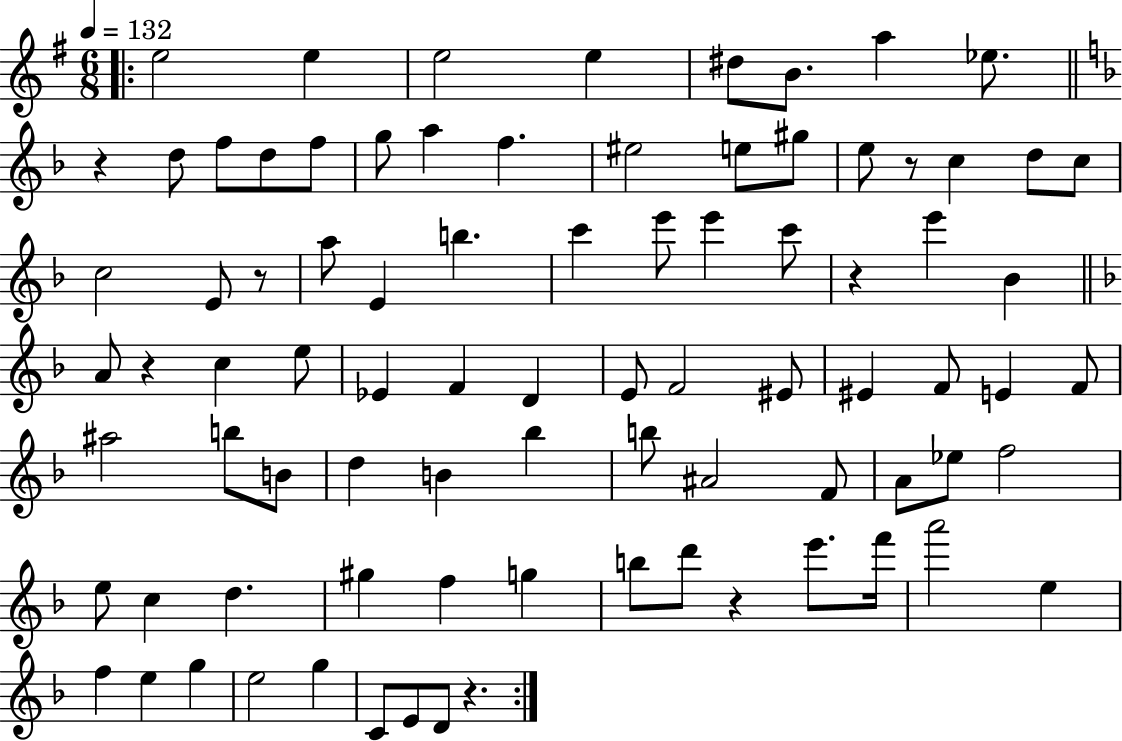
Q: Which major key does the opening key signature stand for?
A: G major